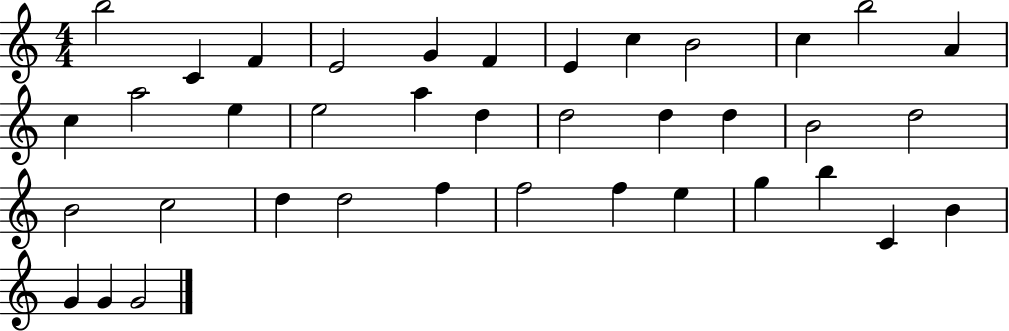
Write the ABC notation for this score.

X:1
T:
M:4/4
L:1/8
K:C
b4 C2 F2 | E4 G2 F2 | E2 c2 B4 | c2 b4 A2 |
c2 a4 e2 | e4 a2 d2 | d4 d2 d2 | B4 d4 |
B4 c4 | d2 d4 f2 | f4 f2 e2 | g2 b2 C2 B2 |
G2 G2 G4 |]